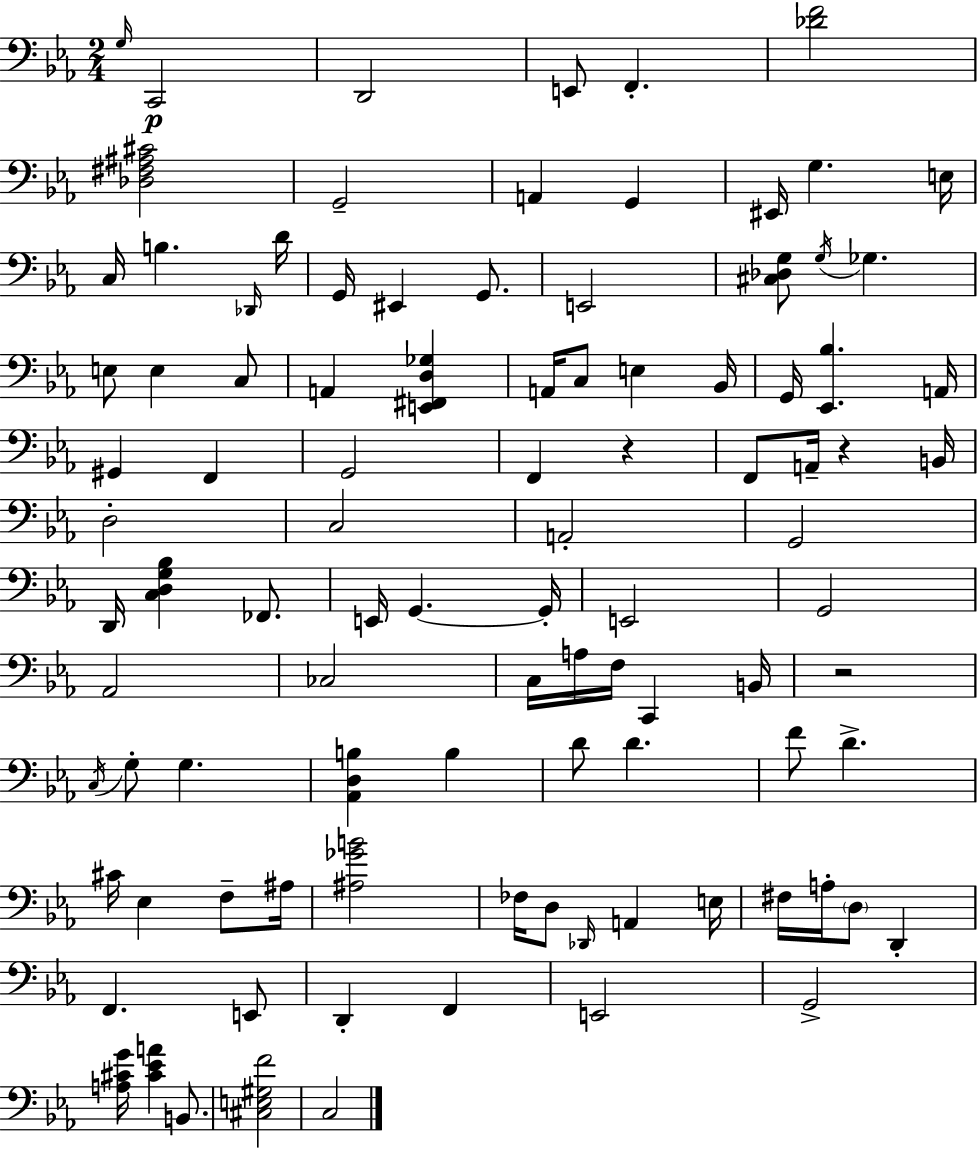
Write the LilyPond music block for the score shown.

{
  \clef bass
  \numericTimeSignature
  \time 2/4
  \key ees \major
  \grace { g16 }\p c,2 | d,2 | e,8 f,4.-. | <des' f'>2 | \break <des fis ais cis'>2 | g,2-- | a,4 g,4 | eis,16 g4. e16 | \break c16 b4. \grace { des,16 } d'16 | g,16 eis,4 g,8. | e,2 | <cis des g>8 \acciaccatura { g16 } ges4. | \break e8 e4 c8 | a,4 <e, fis, d ges>4 | a,16 c8 e4 bes,16 | g,16 <ees, bes>4. a,16 | \break gis,4 f,4 | g,2 | f,4 r4 | f,8 a,16-- r4 b,16 | \break d2-. | c2 | a,2-. | g,2 | \break d,16 <c d g bes>4 fes,8. | e,16 g,4.~ g,16-. | e,2 | g,2 | \break aes,2 | ces2 | c16 a16 f16 c,4 b,16 | r2 | \break \acciaccatura { c16 } g8-. g4. | <aes, d b>4 b4 | d'8 d'4. | f'8 d'4.-> | \break cis'16 ees4 f8-- ais16 | <ais ges' b'>2 | fes16 d8 \grace { des,16 } a,4 e16 | fis16 a16-. \parenthesize d8 d,4-. | \break f,4. e,8 | d,4-. f,4 | e,2 | g,2-> | \break <a cis' g'>16 <cis' ees' a'>4 b,8. | <cis e gis f'>2 | c2 | \bar "|."
}